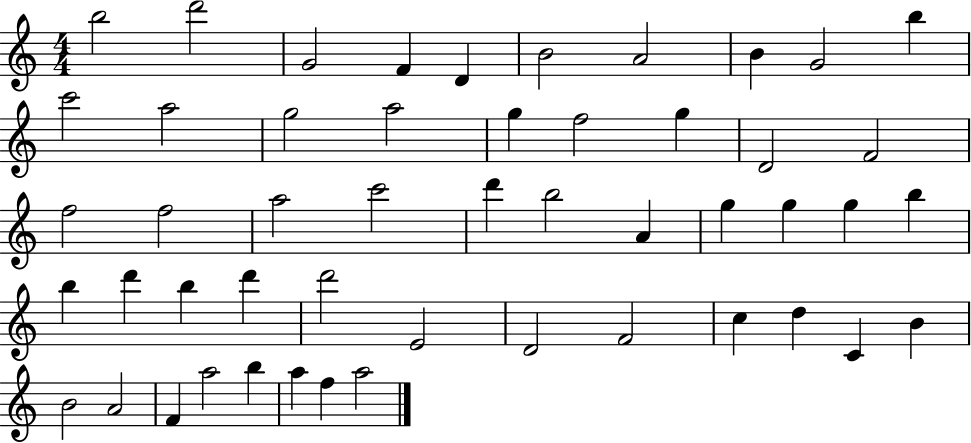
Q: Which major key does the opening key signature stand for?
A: C major